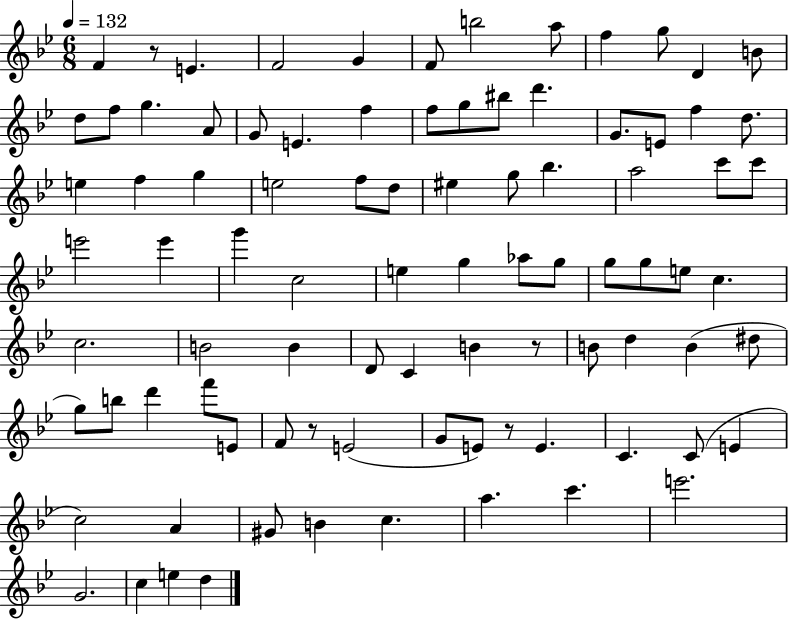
X:1
T:
M:6/8
L:1/8
Q:1/4=132
K:Bb
F2 z =E3 | F4 G2 | F =b4 a | f2 g D2 =B |
d f g3 A | G =E3 f2 | f g ^b d'3 | G3/2 =E f2 d3/2 |
=e2 f2 g2 | =e4 f d | ^e2 g b3 | a4 c' c' |
=e'4 =e'2 | g'2 c4 | =e2 g2 _a g | g g =e c3 |
c6 | =B4 =B2 | D C2 =B2 z | =B d2 (=B2 ^d |
g) =b d'2 f' =E | F z (=E4 | G =E) z =E3 | C3 (C =E2 |
c4) A2 | ^G =B2 c3 | a3 c'3 | =e'6 |
G6 | c2 =e2 d2 |]